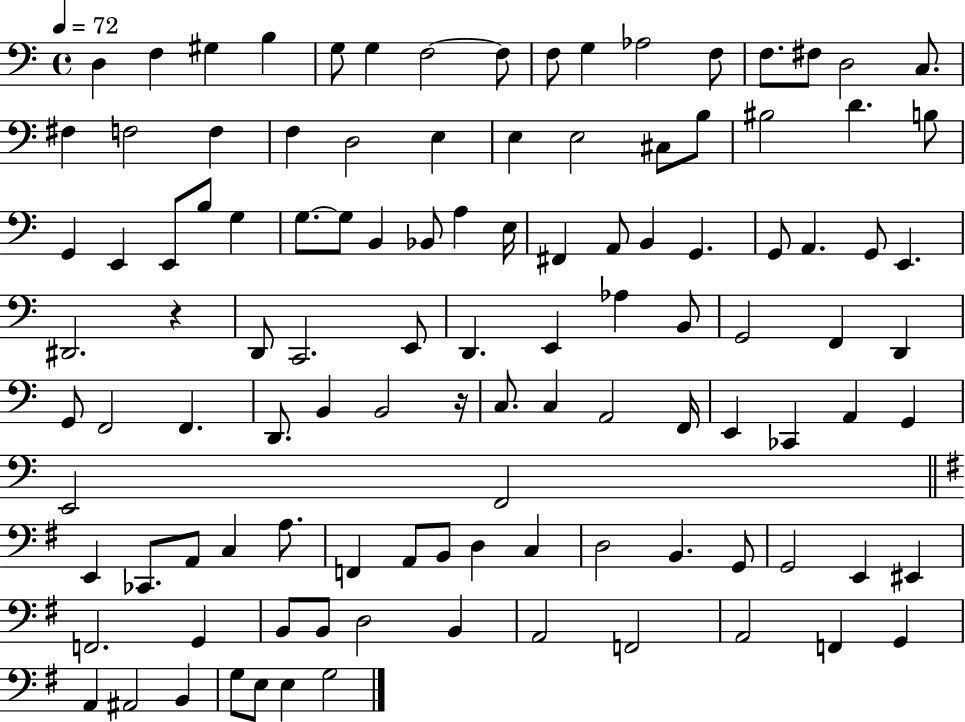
{
  \clef bass
  \time 4/4
  \defaultTimeSignature
  \key c \major
  \tempo 4 = 72
  d4 f4 gis4 b4 | g8 g4 f2~ f8 | f8 g4 aes2 f8 | f8. fis8 d2 c8. | \break fis4 f2 f4 | f4 d2 e4 | e4 e2 cis8 b8 | bis2 d'4. b8 | \break g,4 e,4 e,8 b8 g4 | g8.~ g8 b,4 bes,8 a4 e16 | fis,4 a,8 b,4 g,4. | g,8 a,4. g,8 e,4. | \break dis,2. r4 | d,8 c,2. e,8 | d,4. e,4 aes4 b,8 | g,2 f,4 d,4 | \break g,8 f,2 f,4. | d,8. b,4 b,2 r16 | c8. c4 a,2 f,16 | e,4 ces,4 a,4 g,4 | \break e,2 f,2 | \bar "||" \break \key g \major e,4 ces,8. a,8 c4 a8. | f,4 a,8 b,8 d4 c4 | d2 b,4. g,8 | g,2 e,4 eis,4 | \break f,2. g,4 | b,8 b,8 d2 b,4 | a,2 f,2 | a,2 f,4 g,4 | \break a,4 ais,2 b,4 | g8 e8 e4 g2 | \bar "|."
}